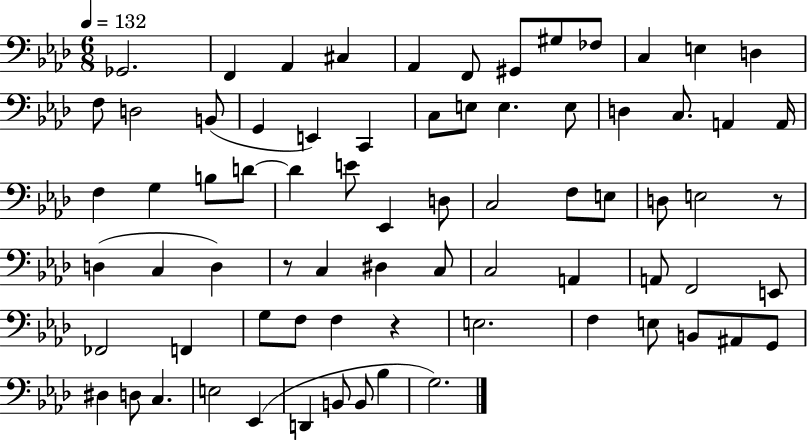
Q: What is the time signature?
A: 6/8